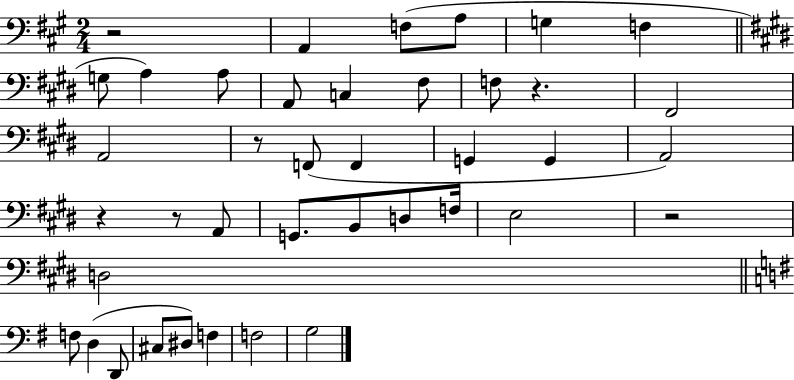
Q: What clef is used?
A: bass